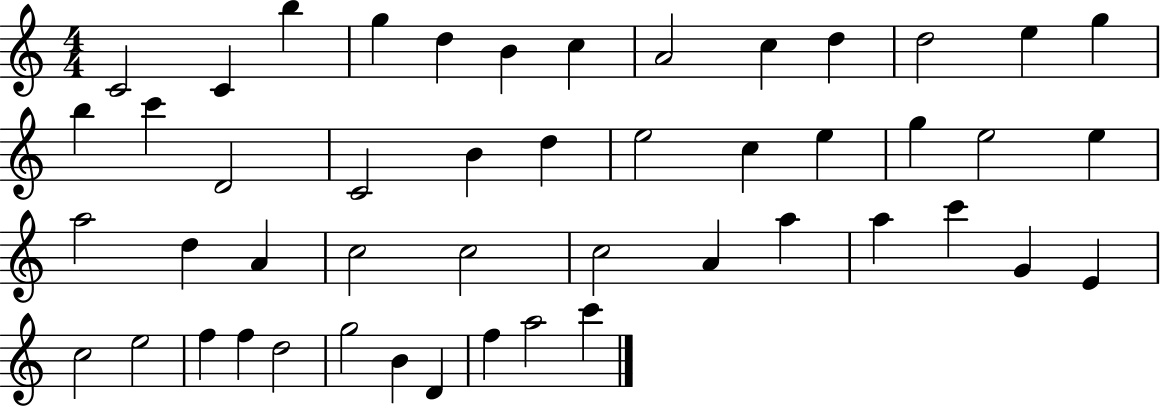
{
  \clef treble
  \numericTimeSignature
  \time 4/4
  \key c \major
  c'2 c'4 b''4 | g''4 d''4 b'4 c''4 | a'2 c''4 d''4 | d''2 e''4 g''4 | \break b''4 c'''4 d'2 | c'2 b'4 d''4 | e''2 c''4 e''4 | g''4 e''2 e''4 | \break a''2 d''4 a'4 | c''2 c''2 | c''2 a'4 a''4 | a''4 c'''4 g'4 e'4 | \break c''2 e''2 | f''4 f''4 d''2 | g''2 b'4 d'4 | f''4 a''2 c'''4 | \break \bar "|."
}